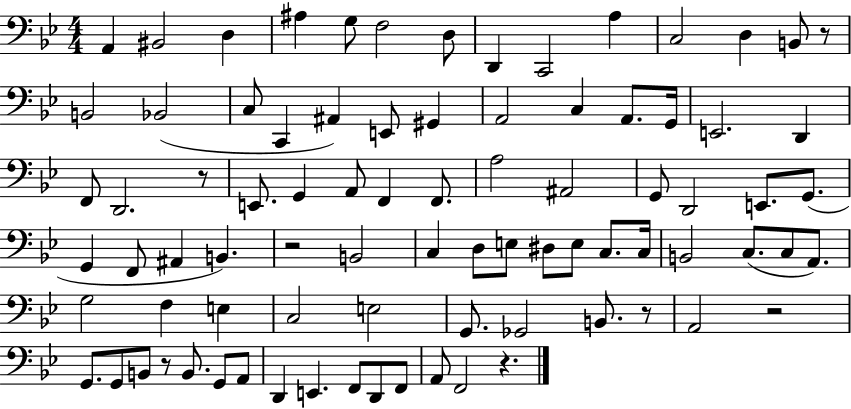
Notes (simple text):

A2/q B#2/h D3/q A#3/q G3/e F3/h D3/e D2/q C2/h A3/q C3/h D3/q B2/e R/e B2/h Bb2/h C3/e C2/q A#2/q E2/e G#2/q A2/h C3/q A2/e. G2/s E2/h. D2/q F2/e D2/h. R/e E2/e. G2/q A2/e F2/q F2/e. A3/h A#2/h G2/e D2/h E2/e. G2/e. G2/q F2/e A#2/q B2/q. R/h B2/h C3/q D3/e E3/e D#3/e E3/e C3/e. C3/s B2/h C3/e. C3/e A2/e. G3/h F3/q E3/q C3/h E3/h G2/e. Gb2/h B2/e. R/e A2/h R/h G2/e. G2/e B2/e R/e B2/e. G2/e A2/e D2/q E2/q. F2/e D2/e F2/e A2/e F2/h R/q.